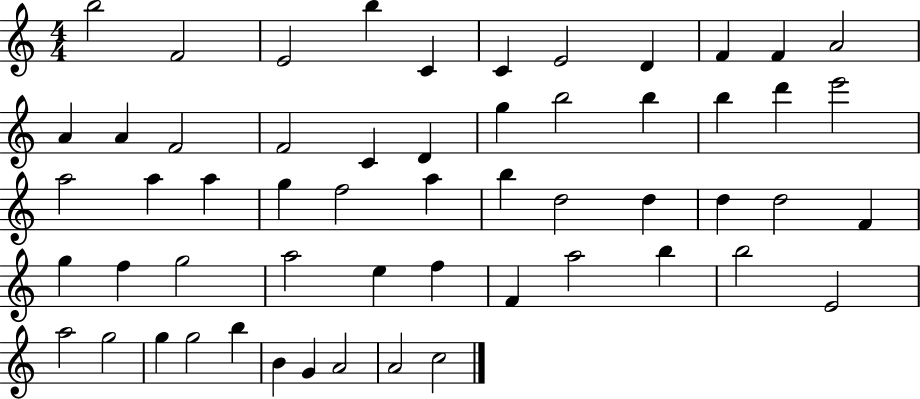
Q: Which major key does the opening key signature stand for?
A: C major